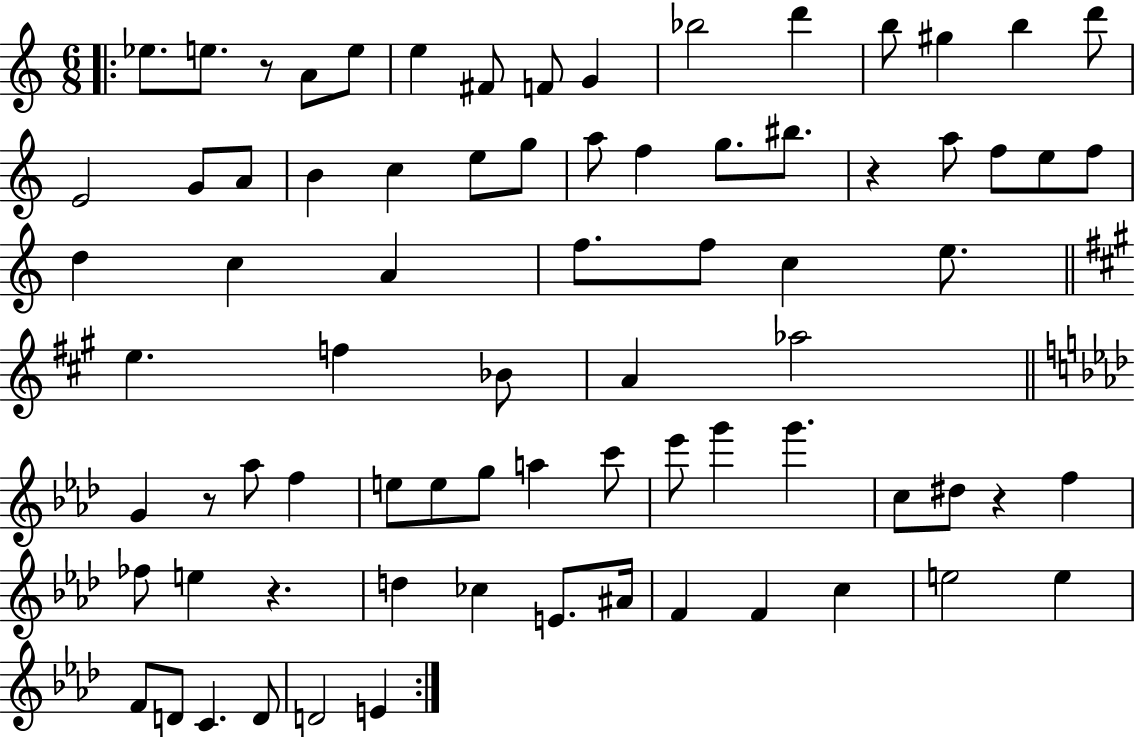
Eb5/e. E5/e. R/e A4/e E5/e E5/q F#4/e F4/e G4/q Bb5/h D6/q B5/e G#5/q B5/q D6/e E4/h G4/e A4/e B4/q C5/q E5/e G5/e A5/e F5/q G5/e. B#5/e. R/q A5/e F5/e E5/e F5/e D5/q C5/q A4/q F5/e. F5/e C5/q E5/e. E5/q. F5/q Bb4/e A4/q Ab5/h G4/q R/e Ab5/e F5/q E5/e E5/e G5/e A5/q C6/e Eb6/e G6/q G6/q. C5/e D#5/e R/q F5/q Fb5/e E5/q R/q. D5/q Cb5/q E4/e. A#4/s F4/q F4/q C5/q E5/h E5/q F4/e D4/e C4/q. D4/e D4/h E4/q